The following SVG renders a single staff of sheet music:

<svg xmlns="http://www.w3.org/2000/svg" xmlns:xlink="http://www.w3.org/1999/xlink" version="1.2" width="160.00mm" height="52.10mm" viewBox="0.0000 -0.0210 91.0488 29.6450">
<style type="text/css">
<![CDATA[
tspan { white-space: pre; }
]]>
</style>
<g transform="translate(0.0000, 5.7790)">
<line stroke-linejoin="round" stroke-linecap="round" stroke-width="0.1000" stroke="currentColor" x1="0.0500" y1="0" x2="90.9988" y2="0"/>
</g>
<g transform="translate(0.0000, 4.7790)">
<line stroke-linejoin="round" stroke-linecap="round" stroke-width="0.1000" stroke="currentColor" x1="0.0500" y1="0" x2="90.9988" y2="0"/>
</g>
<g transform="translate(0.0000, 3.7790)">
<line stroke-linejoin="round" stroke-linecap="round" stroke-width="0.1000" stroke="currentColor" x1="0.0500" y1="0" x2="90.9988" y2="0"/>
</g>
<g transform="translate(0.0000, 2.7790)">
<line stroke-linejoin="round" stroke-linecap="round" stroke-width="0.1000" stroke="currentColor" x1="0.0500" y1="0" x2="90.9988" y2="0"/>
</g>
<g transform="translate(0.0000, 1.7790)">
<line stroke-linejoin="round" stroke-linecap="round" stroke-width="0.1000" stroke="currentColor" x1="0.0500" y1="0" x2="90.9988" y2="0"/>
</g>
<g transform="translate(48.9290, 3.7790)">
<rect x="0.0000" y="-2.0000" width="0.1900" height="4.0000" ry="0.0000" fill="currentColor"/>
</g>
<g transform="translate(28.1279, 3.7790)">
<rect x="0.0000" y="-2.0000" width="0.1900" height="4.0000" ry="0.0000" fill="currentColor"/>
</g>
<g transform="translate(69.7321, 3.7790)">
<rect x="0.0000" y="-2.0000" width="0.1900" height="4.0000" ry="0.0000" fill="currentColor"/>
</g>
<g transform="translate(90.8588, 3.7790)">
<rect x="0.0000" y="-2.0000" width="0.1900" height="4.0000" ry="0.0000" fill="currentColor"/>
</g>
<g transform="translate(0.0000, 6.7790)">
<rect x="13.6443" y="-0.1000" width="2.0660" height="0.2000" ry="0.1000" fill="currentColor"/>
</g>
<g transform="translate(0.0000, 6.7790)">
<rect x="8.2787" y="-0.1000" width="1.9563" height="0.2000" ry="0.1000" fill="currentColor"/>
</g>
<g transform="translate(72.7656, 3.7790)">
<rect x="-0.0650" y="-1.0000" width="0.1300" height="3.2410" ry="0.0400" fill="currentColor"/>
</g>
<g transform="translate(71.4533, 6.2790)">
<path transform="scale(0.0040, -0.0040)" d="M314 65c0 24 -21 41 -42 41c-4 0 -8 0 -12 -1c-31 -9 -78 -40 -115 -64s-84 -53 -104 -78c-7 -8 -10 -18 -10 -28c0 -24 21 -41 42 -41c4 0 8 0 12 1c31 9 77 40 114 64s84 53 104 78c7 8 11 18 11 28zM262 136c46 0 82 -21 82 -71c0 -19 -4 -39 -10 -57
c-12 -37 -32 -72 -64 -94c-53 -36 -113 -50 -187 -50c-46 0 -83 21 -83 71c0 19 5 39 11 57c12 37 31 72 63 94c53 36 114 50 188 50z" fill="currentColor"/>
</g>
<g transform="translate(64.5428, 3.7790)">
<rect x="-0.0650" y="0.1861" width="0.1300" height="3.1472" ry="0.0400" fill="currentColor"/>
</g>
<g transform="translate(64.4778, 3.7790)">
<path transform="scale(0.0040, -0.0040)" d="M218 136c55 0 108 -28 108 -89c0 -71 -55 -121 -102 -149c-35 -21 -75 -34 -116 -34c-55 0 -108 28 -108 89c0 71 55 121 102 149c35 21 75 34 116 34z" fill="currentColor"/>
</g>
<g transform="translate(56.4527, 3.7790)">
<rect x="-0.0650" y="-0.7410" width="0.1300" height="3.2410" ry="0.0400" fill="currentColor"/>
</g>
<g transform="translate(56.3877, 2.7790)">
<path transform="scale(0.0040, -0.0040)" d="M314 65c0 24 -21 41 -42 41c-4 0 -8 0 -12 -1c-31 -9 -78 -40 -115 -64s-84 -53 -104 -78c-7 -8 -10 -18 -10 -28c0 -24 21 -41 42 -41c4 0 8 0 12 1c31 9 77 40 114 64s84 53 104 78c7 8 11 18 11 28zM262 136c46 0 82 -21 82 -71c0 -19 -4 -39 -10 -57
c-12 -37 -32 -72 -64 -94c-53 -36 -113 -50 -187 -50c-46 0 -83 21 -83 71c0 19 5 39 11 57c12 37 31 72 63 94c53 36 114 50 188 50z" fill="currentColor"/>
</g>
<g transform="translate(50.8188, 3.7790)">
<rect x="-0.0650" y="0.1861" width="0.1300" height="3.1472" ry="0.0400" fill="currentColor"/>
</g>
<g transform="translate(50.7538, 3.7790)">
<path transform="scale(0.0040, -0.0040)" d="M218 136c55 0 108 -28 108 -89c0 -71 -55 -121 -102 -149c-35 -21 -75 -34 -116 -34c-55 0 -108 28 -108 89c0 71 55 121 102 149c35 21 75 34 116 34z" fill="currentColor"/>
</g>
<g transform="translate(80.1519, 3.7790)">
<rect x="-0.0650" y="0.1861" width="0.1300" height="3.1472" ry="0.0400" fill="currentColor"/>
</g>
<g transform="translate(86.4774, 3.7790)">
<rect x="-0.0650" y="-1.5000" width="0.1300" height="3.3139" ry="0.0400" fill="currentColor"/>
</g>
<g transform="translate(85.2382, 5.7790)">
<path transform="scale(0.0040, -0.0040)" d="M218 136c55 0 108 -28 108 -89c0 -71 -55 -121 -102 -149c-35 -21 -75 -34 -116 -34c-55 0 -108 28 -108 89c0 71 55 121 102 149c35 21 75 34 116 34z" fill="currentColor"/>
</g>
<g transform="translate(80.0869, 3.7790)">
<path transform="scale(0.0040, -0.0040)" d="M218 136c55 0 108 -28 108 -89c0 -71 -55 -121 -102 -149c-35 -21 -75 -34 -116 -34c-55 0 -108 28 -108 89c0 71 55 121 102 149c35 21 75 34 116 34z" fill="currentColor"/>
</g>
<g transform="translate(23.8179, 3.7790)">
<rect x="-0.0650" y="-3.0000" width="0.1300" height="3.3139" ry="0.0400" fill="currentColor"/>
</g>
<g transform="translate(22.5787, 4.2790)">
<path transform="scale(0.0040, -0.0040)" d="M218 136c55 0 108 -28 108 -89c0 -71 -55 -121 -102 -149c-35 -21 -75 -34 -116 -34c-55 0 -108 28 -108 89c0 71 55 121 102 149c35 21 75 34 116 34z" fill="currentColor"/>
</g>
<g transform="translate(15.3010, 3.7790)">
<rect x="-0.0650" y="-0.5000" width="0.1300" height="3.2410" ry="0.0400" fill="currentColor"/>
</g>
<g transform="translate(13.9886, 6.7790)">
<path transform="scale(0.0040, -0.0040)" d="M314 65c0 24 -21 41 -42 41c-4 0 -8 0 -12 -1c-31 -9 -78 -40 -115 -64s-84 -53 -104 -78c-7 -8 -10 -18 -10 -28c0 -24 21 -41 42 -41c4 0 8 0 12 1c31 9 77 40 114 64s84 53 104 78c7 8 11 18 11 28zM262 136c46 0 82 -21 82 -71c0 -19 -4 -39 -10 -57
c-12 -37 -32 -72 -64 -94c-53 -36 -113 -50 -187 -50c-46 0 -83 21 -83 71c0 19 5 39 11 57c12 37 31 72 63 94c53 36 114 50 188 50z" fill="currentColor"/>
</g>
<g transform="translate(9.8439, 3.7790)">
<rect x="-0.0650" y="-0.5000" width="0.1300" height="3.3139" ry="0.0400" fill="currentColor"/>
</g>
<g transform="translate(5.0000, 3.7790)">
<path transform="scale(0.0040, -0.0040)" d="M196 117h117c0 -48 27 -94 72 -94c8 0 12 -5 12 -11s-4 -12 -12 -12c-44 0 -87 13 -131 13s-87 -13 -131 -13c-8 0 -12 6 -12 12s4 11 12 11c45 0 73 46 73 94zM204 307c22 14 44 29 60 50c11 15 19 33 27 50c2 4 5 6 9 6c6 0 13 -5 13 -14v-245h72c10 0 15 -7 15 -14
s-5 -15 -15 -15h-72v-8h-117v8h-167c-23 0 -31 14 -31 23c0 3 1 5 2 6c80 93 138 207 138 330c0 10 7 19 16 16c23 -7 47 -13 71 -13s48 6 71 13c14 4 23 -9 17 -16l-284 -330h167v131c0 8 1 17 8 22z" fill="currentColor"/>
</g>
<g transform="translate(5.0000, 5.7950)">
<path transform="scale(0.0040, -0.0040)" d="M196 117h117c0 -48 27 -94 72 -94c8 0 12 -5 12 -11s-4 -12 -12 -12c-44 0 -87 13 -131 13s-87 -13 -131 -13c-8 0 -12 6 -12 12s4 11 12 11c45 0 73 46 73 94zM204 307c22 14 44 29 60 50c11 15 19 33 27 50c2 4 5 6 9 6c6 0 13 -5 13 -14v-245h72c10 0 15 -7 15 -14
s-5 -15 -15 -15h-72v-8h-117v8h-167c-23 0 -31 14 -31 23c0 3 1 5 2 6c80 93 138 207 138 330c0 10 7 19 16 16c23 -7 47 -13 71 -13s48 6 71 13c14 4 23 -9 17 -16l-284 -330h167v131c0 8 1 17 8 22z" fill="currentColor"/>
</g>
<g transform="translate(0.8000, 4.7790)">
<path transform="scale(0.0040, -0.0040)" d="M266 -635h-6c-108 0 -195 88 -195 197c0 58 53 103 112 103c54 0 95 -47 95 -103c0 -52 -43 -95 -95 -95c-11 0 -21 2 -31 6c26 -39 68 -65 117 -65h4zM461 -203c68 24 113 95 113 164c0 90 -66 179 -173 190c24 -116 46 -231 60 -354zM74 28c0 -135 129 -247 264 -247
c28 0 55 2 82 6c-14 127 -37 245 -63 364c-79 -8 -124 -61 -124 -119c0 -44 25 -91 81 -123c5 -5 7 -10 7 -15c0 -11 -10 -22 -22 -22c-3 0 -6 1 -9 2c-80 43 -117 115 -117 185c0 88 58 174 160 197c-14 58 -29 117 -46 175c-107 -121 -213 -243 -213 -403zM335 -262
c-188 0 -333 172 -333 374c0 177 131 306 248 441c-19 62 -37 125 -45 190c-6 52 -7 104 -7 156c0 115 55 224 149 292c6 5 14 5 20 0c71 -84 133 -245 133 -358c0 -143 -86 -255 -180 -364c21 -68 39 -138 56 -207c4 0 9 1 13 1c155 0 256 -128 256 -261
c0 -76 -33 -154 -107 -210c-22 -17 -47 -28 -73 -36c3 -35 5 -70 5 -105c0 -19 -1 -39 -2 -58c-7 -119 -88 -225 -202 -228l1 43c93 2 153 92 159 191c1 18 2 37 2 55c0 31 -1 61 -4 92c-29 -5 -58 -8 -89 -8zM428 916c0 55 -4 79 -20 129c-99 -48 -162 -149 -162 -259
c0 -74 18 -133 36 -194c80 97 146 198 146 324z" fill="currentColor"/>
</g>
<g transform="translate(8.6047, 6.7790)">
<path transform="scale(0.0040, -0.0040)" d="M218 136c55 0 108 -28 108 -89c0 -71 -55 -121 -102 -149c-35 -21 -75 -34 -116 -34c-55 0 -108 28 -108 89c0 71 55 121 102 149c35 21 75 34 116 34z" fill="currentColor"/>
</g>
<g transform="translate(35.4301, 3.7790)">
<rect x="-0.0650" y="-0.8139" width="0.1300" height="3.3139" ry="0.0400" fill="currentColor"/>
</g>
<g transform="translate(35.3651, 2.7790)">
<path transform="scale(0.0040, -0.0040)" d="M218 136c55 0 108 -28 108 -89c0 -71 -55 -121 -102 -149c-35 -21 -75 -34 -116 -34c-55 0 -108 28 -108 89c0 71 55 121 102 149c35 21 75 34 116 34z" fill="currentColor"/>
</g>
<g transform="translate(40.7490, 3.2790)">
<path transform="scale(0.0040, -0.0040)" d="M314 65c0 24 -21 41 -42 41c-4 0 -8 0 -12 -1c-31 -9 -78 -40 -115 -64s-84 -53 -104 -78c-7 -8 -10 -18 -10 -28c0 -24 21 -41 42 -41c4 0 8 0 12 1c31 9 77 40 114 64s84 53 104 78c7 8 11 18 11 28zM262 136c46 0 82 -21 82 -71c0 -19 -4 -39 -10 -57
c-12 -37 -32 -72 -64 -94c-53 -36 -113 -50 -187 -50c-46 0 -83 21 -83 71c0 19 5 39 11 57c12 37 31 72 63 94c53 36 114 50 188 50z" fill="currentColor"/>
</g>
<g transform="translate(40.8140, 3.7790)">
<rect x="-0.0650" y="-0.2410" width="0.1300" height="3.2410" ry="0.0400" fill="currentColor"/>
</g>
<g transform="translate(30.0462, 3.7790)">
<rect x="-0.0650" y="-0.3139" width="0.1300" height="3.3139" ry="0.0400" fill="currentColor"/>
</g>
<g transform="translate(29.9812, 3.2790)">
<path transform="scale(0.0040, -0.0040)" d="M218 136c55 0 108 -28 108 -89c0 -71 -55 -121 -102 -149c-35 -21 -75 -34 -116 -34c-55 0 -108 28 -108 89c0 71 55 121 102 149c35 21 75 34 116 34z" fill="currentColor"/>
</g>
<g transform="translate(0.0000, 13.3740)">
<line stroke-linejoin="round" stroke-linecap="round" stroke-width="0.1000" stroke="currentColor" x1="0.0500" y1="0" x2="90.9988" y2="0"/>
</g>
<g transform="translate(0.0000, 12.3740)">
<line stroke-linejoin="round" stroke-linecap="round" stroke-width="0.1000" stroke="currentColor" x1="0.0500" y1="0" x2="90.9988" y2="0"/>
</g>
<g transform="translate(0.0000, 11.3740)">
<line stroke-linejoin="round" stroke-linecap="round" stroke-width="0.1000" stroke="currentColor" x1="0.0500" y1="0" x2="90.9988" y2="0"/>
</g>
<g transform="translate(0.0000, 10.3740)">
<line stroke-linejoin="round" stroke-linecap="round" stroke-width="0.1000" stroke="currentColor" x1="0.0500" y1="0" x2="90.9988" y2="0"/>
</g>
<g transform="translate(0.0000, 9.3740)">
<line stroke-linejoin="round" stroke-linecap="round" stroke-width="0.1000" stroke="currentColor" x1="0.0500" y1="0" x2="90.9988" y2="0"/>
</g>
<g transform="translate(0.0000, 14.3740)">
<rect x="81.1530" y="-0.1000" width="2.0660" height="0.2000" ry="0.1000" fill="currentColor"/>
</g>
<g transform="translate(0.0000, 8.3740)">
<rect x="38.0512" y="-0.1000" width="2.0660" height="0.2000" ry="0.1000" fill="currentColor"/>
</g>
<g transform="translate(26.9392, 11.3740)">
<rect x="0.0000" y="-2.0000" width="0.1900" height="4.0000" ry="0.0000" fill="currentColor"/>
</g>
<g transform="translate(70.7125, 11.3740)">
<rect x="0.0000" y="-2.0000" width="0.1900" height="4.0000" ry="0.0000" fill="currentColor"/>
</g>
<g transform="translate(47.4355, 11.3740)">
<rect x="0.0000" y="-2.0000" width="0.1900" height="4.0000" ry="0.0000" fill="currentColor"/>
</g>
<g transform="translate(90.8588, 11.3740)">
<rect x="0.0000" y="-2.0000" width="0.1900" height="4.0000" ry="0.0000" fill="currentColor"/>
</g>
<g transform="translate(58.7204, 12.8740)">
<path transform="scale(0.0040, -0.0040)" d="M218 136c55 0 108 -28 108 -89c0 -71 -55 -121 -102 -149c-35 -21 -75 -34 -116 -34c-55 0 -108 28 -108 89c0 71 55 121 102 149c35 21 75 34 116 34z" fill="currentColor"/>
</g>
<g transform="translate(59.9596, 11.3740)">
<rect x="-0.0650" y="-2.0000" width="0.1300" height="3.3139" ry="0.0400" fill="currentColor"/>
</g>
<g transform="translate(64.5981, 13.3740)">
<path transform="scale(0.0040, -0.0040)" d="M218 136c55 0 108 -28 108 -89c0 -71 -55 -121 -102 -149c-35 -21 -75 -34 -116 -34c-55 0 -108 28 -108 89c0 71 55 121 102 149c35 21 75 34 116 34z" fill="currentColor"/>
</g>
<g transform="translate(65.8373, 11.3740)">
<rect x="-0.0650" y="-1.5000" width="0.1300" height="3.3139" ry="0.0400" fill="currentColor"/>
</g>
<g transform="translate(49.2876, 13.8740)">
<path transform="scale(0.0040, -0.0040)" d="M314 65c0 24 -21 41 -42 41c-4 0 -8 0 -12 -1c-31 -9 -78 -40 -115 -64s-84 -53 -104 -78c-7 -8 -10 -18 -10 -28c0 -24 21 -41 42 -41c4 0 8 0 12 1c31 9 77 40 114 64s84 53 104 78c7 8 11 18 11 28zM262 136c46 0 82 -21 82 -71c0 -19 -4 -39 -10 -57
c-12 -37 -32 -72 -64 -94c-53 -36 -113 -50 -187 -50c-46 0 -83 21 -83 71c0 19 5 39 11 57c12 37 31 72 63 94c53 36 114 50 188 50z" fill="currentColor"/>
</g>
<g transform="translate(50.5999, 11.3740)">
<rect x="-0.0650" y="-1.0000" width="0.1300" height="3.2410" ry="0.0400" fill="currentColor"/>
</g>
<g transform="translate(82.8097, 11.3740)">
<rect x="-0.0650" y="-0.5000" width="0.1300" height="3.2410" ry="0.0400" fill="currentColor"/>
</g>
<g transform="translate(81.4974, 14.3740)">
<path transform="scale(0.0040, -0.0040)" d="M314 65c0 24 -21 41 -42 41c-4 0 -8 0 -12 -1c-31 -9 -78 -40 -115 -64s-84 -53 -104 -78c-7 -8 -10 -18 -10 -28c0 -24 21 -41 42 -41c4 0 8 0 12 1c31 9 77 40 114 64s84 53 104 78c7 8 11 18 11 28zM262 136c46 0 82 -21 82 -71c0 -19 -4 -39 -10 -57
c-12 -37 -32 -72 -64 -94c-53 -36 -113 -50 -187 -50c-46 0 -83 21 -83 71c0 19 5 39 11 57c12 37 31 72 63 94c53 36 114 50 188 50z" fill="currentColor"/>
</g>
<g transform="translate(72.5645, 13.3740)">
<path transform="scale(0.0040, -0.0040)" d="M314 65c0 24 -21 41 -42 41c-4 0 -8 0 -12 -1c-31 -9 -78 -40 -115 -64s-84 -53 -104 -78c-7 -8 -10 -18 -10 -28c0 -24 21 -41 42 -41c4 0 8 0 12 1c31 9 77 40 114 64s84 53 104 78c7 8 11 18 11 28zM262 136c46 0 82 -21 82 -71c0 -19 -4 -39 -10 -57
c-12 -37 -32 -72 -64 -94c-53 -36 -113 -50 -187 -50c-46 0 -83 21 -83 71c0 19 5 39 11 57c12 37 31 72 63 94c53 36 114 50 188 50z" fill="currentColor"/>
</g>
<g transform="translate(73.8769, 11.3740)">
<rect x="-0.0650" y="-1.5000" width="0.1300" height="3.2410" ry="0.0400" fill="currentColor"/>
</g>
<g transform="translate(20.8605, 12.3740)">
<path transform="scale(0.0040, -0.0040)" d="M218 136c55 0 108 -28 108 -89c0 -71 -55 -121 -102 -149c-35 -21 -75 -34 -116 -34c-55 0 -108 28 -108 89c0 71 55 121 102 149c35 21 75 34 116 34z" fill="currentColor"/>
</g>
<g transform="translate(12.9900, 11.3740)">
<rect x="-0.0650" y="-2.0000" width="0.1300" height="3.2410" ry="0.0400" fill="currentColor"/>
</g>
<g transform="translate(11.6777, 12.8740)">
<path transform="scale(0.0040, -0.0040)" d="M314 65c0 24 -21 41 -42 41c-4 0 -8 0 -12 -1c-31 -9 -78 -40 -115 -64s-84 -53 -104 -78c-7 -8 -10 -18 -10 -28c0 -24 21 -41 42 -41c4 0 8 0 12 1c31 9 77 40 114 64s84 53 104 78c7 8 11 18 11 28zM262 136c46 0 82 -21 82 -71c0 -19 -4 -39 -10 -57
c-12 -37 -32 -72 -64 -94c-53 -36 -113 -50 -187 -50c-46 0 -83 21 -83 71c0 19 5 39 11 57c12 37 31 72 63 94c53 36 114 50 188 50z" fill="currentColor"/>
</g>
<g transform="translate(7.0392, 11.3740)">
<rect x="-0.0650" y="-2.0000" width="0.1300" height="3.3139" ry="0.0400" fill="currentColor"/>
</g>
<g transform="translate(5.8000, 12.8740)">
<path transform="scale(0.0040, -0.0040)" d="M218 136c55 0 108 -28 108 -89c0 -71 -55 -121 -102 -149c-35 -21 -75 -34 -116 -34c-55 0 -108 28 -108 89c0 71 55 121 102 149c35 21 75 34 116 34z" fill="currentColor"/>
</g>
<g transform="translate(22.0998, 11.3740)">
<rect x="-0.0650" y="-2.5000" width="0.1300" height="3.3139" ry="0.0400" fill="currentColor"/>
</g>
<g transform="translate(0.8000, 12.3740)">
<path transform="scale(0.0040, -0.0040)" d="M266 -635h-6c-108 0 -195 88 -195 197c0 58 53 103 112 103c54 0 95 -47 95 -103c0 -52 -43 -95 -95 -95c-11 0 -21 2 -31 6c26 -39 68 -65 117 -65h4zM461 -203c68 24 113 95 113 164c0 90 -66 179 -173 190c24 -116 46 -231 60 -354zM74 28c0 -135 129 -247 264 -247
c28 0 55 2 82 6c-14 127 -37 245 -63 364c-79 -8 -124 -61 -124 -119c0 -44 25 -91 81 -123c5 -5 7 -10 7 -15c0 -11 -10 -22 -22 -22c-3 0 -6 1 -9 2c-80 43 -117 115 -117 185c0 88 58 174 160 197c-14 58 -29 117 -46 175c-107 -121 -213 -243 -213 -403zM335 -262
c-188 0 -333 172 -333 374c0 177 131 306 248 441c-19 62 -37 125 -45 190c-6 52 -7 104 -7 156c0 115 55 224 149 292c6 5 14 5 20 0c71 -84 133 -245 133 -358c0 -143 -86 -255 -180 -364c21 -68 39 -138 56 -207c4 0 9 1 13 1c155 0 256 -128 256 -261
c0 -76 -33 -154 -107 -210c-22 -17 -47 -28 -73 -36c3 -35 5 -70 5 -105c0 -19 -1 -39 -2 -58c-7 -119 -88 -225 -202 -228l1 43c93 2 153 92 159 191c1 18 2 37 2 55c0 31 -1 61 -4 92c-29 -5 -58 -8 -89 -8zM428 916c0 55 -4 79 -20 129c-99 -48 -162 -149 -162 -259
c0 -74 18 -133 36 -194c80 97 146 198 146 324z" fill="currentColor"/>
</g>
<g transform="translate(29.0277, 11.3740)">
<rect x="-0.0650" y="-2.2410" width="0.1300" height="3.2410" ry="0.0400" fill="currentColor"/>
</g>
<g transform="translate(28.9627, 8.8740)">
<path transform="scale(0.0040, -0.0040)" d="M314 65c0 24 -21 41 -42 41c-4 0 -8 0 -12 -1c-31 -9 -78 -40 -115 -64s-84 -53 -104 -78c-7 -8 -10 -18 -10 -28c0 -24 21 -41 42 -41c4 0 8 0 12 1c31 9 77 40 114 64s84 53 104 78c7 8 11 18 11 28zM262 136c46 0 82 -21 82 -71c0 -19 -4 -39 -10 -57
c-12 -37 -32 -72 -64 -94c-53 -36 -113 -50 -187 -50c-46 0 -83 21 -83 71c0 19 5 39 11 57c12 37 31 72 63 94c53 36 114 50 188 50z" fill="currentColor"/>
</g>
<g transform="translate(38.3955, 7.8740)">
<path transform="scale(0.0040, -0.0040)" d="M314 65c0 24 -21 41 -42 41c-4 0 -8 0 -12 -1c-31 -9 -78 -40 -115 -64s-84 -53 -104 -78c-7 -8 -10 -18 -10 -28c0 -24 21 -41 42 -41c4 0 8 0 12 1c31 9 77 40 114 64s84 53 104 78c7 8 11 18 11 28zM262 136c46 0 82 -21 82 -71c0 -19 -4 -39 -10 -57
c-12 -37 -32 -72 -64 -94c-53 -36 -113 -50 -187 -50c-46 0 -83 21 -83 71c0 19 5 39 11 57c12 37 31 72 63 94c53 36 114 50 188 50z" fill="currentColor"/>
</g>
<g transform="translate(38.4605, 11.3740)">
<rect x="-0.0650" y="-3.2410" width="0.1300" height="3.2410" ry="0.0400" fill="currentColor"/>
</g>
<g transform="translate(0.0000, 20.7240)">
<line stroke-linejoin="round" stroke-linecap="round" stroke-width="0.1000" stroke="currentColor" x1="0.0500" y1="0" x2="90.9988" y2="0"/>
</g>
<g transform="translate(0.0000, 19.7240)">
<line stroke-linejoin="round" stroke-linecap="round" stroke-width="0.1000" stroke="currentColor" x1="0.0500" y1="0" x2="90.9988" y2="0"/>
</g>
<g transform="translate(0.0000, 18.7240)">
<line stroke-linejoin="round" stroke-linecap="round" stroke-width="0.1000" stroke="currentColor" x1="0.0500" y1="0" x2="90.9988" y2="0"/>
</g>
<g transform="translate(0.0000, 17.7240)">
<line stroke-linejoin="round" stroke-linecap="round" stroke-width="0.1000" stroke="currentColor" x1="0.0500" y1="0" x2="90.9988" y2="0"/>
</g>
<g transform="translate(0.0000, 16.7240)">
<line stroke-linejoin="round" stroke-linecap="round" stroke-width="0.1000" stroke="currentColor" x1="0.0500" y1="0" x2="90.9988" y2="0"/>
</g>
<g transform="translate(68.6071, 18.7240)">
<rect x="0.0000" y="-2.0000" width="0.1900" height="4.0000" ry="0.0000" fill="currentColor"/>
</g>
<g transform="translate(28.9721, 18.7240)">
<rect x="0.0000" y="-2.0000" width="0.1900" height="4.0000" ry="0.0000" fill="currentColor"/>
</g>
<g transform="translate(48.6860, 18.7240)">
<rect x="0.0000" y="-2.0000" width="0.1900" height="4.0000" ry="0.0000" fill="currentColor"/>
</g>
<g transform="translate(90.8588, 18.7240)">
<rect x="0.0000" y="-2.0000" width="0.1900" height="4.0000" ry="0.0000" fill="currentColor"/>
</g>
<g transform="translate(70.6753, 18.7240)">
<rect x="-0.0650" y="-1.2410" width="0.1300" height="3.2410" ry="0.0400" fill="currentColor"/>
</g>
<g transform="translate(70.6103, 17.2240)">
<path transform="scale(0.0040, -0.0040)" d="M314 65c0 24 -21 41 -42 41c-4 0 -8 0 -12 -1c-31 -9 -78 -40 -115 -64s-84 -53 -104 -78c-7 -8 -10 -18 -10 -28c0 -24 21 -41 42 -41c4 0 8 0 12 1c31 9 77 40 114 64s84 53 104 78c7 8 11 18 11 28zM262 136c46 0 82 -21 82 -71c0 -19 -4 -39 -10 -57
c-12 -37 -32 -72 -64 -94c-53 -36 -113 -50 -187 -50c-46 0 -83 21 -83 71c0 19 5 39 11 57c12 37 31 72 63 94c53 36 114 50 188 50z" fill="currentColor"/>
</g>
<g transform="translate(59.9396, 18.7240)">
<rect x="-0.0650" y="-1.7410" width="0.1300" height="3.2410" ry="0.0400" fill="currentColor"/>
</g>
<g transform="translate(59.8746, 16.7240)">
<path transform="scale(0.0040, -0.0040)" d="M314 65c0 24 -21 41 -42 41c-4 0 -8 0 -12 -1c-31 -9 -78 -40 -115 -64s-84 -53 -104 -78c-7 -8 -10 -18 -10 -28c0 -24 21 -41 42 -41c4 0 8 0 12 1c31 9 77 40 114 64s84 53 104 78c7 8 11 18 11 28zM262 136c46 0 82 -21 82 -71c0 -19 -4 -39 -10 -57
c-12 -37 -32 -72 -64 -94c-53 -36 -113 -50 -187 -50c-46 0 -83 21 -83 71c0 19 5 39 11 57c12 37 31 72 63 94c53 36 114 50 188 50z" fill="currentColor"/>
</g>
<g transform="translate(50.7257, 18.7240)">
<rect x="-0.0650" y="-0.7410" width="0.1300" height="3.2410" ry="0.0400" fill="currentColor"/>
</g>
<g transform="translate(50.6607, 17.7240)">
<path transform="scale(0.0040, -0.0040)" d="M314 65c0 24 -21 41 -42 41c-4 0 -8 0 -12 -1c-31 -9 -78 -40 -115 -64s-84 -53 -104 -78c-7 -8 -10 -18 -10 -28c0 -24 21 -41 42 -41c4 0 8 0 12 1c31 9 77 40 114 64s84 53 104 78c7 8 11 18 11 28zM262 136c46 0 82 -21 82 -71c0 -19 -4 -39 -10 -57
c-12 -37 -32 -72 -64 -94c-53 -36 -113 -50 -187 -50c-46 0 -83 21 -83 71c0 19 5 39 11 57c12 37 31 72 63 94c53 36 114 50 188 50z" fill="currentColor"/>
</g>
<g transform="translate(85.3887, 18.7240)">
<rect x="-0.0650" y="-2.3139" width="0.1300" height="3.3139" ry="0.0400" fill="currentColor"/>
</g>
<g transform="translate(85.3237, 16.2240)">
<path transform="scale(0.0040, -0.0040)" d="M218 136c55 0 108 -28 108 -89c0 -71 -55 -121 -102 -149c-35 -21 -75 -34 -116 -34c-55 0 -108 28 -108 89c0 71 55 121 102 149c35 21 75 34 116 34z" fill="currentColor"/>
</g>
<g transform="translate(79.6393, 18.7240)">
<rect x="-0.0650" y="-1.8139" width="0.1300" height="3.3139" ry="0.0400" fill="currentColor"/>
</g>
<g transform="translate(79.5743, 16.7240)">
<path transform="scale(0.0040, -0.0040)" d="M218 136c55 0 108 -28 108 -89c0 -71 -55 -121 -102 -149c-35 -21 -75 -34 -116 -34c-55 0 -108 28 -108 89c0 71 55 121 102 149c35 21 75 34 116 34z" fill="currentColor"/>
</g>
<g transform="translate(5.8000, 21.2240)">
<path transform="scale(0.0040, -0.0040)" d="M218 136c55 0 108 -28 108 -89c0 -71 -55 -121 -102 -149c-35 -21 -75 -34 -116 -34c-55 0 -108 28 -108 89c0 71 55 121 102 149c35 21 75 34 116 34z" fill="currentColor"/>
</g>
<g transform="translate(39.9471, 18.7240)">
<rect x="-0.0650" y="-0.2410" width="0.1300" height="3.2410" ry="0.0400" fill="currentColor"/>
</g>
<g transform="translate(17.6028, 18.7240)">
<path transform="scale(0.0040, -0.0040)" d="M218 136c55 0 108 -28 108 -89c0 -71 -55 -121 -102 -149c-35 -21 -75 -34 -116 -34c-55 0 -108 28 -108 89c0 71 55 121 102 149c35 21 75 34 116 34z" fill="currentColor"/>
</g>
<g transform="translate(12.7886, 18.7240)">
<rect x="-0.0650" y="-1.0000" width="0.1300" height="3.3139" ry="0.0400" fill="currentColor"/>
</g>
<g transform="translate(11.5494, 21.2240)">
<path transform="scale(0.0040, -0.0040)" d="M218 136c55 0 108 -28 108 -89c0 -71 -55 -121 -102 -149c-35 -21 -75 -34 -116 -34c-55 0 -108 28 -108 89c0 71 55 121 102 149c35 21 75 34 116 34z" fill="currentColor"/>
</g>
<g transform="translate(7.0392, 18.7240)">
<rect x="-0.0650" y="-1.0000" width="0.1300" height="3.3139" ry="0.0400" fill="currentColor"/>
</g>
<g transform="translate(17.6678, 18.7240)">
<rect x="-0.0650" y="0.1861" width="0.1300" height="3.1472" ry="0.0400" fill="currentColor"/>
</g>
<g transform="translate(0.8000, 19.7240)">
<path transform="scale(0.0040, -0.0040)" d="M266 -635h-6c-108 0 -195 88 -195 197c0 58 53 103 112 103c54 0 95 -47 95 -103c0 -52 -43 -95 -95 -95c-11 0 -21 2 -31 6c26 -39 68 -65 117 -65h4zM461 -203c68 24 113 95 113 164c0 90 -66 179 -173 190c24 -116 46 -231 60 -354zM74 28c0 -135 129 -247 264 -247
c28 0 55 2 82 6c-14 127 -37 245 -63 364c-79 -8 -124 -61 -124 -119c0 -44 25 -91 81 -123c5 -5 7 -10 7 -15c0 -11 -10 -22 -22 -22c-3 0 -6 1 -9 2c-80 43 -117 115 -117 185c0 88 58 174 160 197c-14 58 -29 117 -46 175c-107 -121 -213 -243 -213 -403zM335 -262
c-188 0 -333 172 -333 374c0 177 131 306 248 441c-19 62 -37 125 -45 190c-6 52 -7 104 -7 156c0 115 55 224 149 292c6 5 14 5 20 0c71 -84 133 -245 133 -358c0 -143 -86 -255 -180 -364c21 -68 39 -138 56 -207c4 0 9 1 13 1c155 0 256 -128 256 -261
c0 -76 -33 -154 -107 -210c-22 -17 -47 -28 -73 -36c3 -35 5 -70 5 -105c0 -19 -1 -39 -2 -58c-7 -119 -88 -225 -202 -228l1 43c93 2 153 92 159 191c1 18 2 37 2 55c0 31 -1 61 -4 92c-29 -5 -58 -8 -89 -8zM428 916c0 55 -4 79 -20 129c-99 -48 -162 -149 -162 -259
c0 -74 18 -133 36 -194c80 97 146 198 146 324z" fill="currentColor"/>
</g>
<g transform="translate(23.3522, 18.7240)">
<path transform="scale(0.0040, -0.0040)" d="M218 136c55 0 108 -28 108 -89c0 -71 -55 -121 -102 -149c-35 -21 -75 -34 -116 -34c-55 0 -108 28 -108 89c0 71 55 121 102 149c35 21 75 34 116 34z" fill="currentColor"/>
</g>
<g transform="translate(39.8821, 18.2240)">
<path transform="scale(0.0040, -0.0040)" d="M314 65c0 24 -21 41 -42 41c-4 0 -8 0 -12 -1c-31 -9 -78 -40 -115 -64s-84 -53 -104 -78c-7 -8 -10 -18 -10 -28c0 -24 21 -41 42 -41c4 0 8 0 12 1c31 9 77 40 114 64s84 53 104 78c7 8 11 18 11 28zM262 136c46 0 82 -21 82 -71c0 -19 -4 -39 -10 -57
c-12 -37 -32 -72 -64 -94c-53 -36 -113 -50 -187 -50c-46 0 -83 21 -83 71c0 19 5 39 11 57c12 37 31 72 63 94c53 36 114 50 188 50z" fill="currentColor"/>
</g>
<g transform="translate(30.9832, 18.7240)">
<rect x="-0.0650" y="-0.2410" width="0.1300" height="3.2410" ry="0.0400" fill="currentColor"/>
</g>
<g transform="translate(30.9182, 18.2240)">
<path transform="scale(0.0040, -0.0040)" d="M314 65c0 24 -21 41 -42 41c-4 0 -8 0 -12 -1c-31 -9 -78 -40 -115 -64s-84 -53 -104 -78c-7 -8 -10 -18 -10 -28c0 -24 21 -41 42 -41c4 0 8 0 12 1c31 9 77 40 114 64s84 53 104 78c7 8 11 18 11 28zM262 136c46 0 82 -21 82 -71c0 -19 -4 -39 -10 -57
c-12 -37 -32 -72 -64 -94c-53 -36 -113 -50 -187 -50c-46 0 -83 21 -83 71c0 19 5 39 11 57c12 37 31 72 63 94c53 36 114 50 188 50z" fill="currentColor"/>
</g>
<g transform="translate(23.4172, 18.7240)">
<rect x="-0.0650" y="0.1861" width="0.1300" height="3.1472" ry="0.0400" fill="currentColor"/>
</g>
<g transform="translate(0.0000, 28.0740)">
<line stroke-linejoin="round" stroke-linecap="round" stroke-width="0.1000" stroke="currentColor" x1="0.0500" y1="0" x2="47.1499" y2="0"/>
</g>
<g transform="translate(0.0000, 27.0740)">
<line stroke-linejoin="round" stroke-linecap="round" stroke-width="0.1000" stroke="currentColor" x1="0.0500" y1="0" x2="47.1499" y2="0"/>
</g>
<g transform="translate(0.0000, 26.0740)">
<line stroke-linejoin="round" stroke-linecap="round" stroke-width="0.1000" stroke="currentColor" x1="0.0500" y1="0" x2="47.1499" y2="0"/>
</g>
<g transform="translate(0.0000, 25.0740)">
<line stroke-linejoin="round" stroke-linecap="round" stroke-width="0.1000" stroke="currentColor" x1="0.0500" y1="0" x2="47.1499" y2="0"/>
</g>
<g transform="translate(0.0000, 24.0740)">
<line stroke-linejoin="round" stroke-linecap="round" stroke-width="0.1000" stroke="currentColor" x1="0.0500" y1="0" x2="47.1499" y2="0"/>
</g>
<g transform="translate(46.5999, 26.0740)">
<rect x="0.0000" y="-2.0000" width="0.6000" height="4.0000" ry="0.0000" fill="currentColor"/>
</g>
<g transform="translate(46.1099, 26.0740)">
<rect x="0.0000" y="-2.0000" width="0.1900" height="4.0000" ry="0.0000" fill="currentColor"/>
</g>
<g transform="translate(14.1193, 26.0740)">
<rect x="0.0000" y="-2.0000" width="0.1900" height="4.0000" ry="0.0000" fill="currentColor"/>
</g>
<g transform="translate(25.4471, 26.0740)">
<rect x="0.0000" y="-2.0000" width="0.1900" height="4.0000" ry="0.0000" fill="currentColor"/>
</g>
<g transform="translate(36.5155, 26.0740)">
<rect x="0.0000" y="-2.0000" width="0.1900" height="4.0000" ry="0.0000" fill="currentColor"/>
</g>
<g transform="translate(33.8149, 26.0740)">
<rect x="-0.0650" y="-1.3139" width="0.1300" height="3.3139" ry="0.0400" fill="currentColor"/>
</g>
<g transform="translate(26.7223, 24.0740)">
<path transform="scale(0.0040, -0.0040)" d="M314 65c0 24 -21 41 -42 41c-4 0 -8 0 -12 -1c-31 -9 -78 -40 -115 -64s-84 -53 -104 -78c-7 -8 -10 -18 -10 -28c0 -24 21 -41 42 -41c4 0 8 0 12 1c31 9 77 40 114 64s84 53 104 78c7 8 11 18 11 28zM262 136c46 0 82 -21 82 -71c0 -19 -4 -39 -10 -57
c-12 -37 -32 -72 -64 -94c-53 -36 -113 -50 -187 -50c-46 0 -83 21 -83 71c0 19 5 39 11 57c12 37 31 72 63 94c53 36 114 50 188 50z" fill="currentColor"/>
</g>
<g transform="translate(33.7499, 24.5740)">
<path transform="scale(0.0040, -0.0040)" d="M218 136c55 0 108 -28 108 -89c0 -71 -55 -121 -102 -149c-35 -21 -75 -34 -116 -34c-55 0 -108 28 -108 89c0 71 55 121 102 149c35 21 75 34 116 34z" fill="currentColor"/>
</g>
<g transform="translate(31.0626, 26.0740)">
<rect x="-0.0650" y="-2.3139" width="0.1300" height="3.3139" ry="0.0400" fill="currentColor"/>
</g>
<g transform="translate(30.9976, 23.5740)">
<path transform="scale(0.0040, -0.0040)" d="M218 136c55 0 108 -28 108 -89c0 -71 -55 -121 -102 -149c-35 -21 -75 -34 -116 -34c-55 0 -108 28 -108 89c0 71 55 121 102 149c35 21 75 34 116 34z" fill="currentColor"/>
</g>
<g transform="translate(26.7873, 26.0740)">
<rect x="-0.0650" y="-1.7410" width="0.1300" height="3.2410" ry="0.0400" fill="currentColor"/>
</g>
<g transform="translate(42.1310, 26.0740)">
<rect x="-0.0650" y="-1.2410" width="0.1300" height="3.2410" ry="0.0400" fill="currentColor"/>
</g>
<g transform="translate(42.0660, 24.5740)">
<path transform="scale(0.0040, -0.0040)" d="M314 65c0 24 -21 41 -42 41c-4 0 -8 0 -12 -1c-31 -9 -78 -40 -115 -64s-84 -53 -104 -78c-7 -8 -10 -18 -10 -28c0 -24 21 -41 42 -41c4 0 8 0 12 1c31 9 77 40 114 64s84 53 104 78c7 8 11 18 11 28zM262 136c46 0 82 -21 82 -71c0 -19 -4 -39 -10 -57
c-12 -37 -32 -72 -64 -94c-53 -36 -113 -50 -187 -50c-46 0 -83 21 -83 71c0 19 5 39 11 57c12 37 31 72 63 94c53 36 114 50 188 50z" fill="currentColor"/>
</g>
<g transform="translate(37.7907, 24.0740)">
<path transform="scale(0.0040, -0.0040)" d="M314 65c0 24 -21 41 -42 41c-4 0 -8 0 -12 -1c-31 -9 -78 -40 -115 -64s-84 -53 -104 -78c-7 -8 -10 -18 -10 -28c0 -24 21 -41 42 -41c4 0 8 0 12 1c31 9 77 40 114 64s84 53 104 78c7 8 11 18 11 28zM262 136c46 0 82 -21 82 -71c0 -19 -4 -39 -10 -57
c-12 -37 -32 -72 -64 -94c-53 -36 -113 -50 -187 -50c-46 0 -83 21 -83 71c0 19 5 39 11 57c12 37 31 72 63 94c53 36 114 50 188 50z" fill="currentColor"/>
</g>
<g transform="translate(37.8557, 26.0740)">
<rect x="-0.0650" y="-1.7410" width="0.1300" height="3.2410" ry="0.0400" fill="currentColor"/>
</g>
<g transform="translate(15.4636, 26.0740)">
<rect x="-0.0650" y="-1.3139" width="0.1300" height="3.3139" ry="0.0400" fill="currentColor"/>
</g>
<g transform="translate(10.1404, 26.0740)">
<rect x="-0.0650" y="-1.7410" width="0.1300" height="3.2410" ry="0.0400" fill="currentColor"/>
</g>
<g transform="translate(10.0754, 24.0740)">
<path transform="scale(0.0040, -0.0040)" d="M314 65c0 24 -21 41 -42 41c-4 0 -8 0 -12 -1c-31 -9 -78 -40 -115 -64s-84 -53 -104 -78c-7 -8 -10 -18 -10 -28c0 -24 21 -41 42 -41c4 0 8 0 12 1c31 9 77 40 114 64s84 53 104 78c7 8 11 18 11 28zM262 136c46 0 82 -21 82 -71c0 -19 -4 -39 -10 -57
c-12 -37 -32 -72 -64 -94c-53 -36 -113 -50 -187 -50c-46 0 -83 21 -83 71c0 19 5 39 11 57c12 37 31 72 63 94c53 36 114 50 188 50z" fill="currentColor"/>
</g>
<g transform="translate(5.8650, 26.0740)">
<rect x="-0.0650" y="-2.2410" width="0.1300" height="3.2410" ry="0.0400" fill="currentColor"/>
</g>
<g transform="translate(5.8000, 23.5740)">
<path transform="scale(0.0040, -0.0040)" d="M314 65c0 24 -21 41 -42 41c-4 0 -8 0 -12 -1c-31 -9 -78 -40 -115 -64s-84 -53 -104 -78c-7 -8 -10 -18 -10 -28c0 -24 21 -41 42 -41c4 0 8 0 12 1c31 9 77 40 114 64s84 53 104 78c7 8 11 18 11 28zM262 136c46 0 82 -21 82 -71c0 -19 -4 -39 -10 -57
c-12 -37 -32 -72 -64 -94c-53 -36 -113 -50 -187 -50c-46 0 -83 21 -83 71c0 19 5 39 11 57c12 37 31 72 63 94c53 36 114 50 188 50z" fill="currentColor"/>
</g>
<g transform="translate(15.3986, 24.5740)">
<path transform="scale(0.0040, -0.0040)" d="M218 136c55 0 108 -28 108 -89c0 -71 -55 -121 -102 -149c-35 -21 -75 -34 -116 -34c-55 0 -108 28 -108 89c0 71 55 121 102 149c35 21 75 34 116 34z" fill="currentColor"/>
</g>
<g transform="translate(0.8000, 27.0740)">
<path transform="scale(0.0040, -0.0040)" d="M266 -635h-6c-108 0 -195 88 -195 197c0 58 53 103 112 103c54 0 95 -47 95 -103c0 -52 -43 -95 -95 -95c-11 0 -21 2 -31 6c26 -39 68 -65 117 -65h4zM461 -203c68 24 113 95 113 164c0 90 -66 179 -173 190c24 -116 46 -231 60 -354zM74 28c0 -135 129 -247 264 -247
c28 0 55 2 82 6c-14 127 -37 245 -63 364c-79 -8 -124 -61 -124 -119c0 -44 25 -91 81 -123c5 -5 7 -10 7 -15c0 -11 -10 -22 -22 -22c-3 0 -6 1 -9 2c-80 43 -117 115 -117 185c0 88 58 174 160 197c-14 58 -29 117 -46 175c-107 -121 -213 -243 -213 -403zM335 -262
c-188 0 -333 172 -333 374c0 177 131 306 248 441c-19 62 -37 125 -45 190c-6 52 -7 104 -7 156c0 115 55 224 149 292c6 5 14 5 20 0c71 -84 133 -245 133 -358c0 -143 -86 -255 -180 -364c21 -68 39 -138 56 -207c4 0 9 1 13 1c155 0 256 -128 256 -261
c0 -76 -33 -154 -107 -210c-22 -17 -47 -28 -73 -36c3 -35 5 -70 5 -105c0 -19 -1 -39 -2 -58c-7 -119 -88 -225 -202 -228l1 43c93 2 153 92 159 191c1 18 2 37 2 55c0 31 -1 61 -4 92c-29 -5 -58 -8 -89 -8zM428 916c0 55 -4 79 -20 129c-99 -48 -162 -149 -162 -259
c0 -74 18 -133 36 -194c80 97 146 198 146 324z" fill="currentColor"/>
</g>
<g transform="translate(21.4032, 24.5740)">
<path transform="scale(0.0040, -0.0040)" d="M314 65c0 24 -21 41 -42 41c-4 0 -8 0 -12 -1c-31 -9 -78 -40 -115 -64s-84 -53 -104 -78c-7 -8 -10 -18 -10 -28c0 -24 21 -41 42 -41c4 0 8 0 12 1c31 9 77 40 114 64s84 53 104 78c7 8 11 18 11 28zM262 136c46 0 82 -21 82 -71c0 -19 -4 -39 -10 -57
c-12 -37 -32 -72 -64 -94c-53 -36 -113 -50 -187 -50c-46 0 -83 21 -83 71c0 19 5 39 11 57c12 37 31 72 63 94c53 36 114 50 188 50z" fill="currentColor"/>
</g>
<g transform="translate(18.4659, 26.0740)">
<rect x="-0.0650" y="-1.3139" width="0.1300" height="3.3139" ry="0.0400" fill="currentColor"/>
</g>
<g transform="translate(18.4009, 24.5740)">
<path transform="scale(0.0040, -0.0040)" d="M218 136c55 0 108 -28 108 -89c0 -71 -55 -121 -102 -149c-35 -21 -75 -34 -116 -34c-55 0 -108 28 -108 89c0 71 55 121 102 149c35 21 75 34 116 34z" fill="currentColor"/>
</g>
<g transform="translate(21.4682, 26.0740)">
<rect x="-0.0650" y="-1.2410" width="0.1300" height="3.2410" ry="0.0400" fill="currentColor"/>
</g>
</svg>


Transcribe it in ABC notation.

X:1
T:
M:4/4
L:1/8
K:C
C2 C4 A2 | c2 d2 c4 | B2 d4 B2 | D4 B2 E2 |
F2 F4 G2 | g4 b4 | D4 F2 E2 | E4 C4 |
D2 D2 B2 B2 | c4 c4 | d4 f4 | e4 f2 g2 |
g4 f4 | e2 e2 e4 | f4 g2 e2 | f4 e4 |]